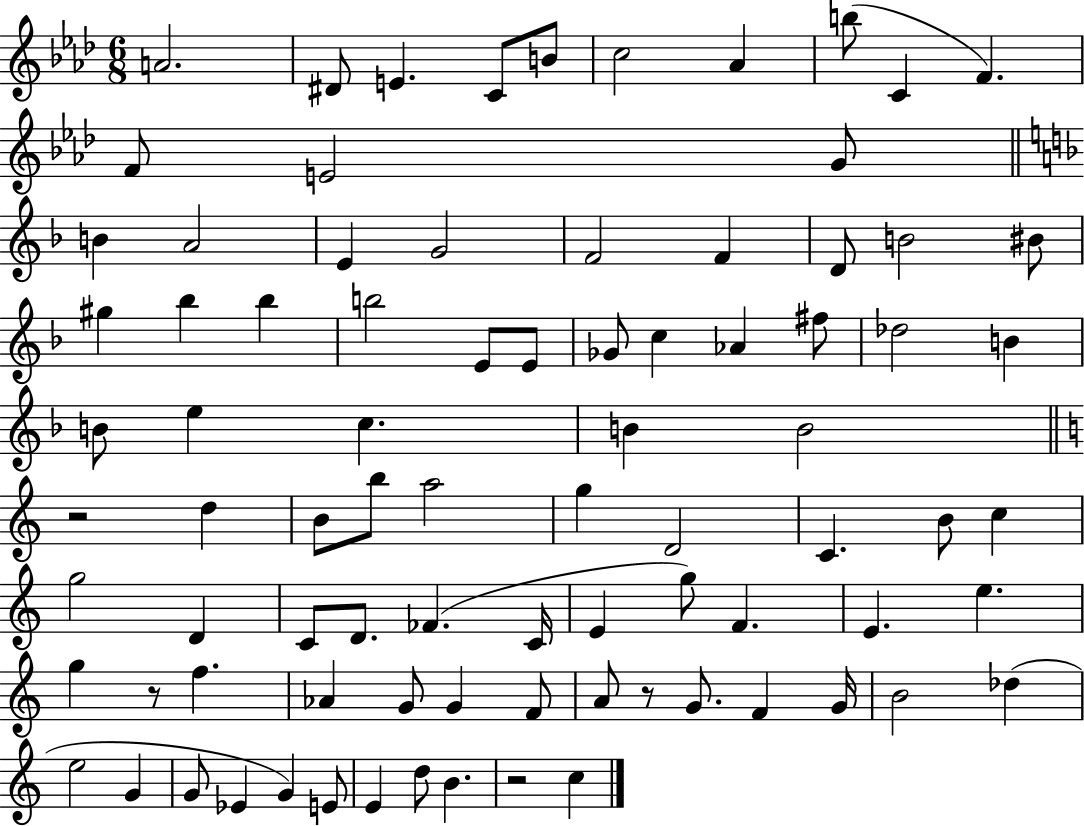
X:1
T:
M:6/8
L:1/8
K:Ab
=A6 | ^D =E3 C =B | c4 A2 | (=b C2 F3) |
F =E4 G ||
K:Dm
=B2 A4 | E2 G4 | F4 F2 | D =B4 ^B |
^g2 b2 b2 | =b4 E E | _G c2 _A2 ^f | _d4 =B2 |
=B e2 c3 | =B2 =B4 ||
K:C
z4 d2 | B b a4 | g2 D4 | C3 B c2 |
g4 D2 | C D3/2 (_F3 C/2 | E2 g) F3 | E3 e3 |
g2 z f3 | _A2 G G2 F | A z G3/2 F2 G/2 | B4 (_d2 |
e4 G2 | G _E2 G2) =E | E2 d B3 | z4 c2 |]